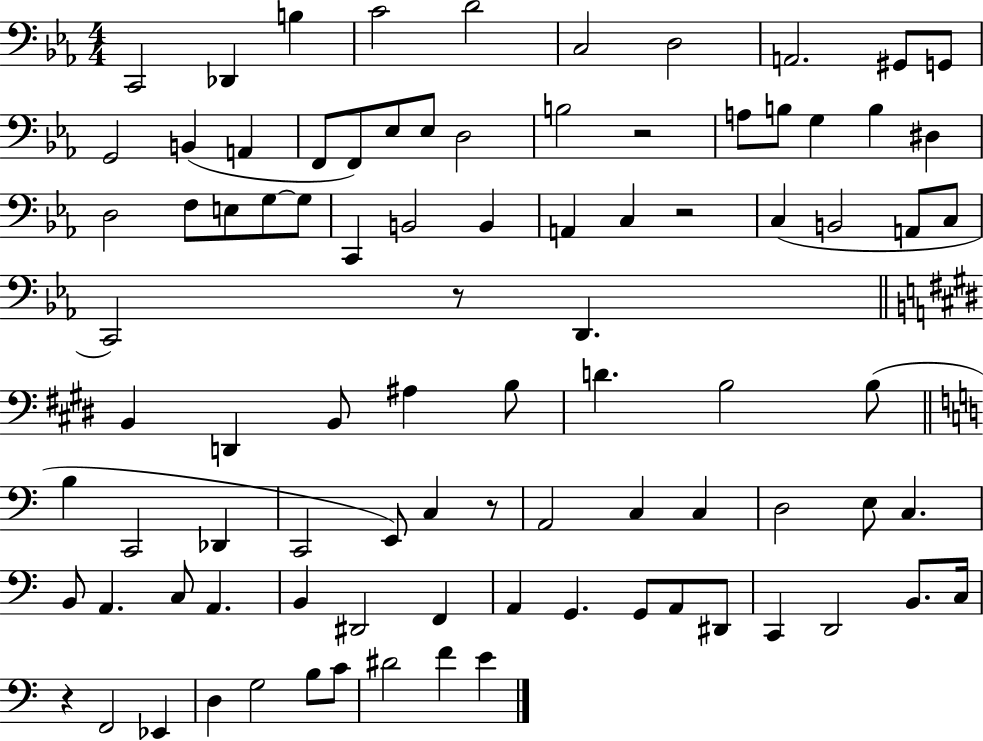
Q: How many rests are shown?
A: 5